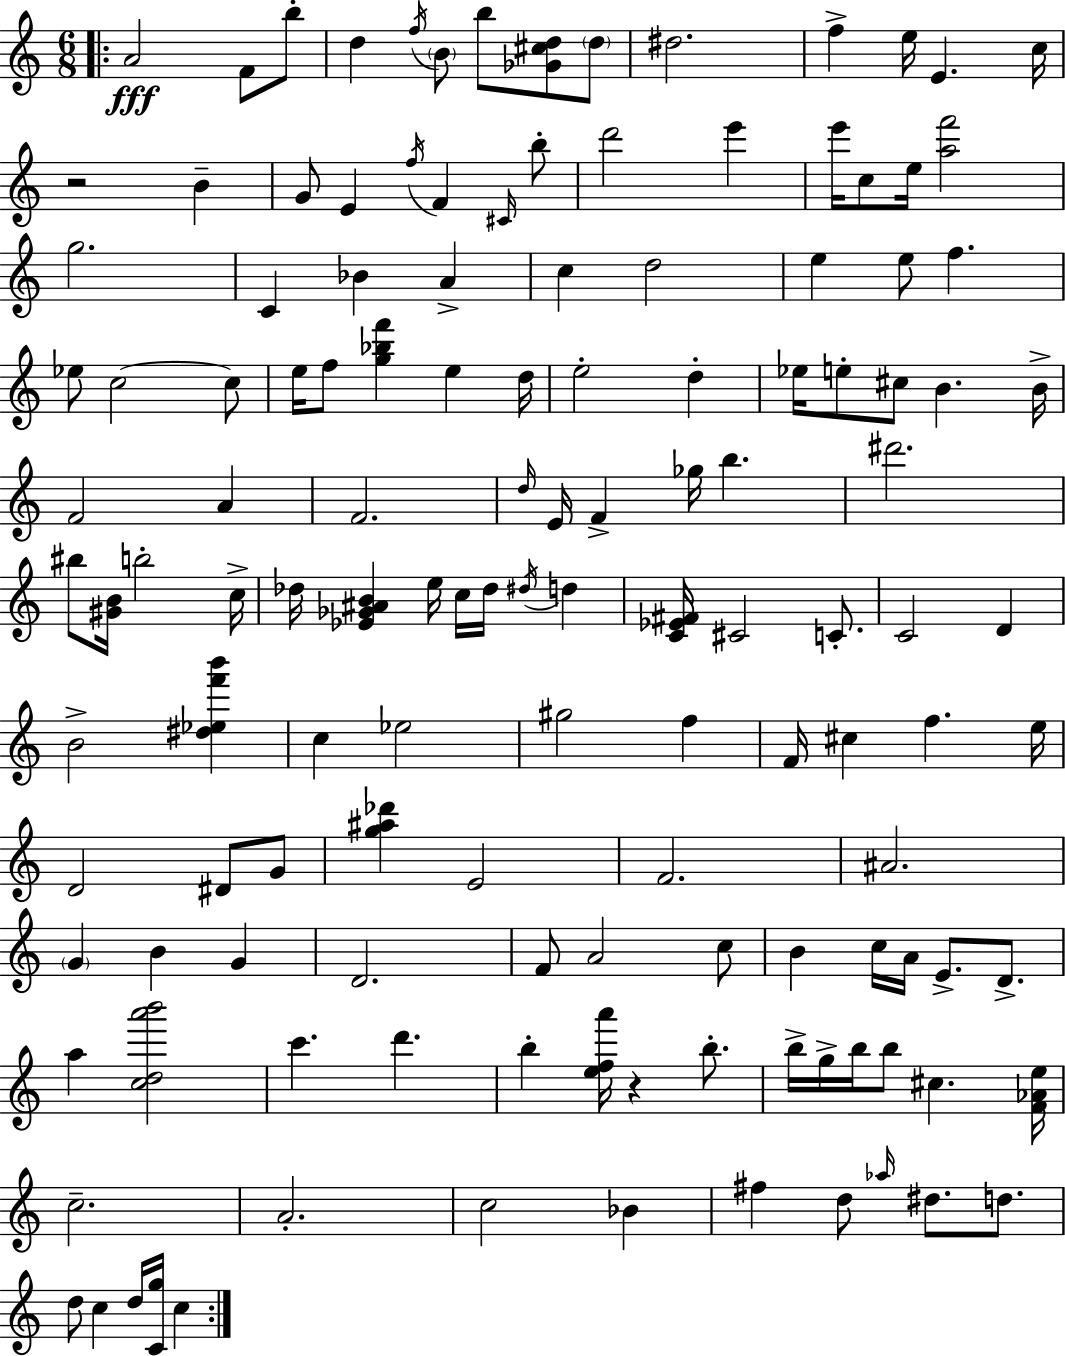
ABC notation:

X:1
T:
M:6/8
L:1/8
K:Am
|: !fff!A4 F .b | d2 {/f/2} B b [_G^cd] d | ^d6 | !accent!f2 e/2 E3 c/2 |
z4 !tenuto!B2 | G E2 {/f/2} F2 {^C/2} .b | d'4 e'2 | e'/2 c e/2 [af']4 |
g6 | C2 _B2 !accent!A2 | c2 d4 | e2 e f3 |
_e c4- c | e/2 f [g_bf']2 e2 d/2 | .e4 .d2 | _e/2 .=e ^c B3 !accent!B/2 |
F4 A2 | F6 | {d/2} E/2 !accent!F2 _g/2 b3 | ^d'6 |
^b [^G=B]/2 .=b4 !accent!c/2 | _d/2 [_E_G^AB]2 =e/2 c/2 _d/2 {/^d/2} =d2 | [C_E^F]/2 ^C4 .=C3/2 | C4 D2 |
!accent!B4 [^d_ef'b']2 | c2 _e4 | ^g4 f2 | F/2 ^c2 f3 e/2 |
D4 ^D G | [g^a_d']2 E4 | F6 | ^A6 |
G2 B2 G2 | D6 | F A4 c | B2 c/2 A/2 !accent!E3/2 !accent!D3/2 |
a2 [cda'b']4 | c'3 d'3 | .b2 [efa']/2 z2 .b3/2 | !accent!b/2 !accent!g/2 b/2 b ^c3 [F_Ae]/2 |
!tenuto!c6 | .A6 | c4 _B2 | ^f2 d {_a/2} ^d3/2 =d3/2 |
d c2 d/2 [Cg]/2 c2 :|